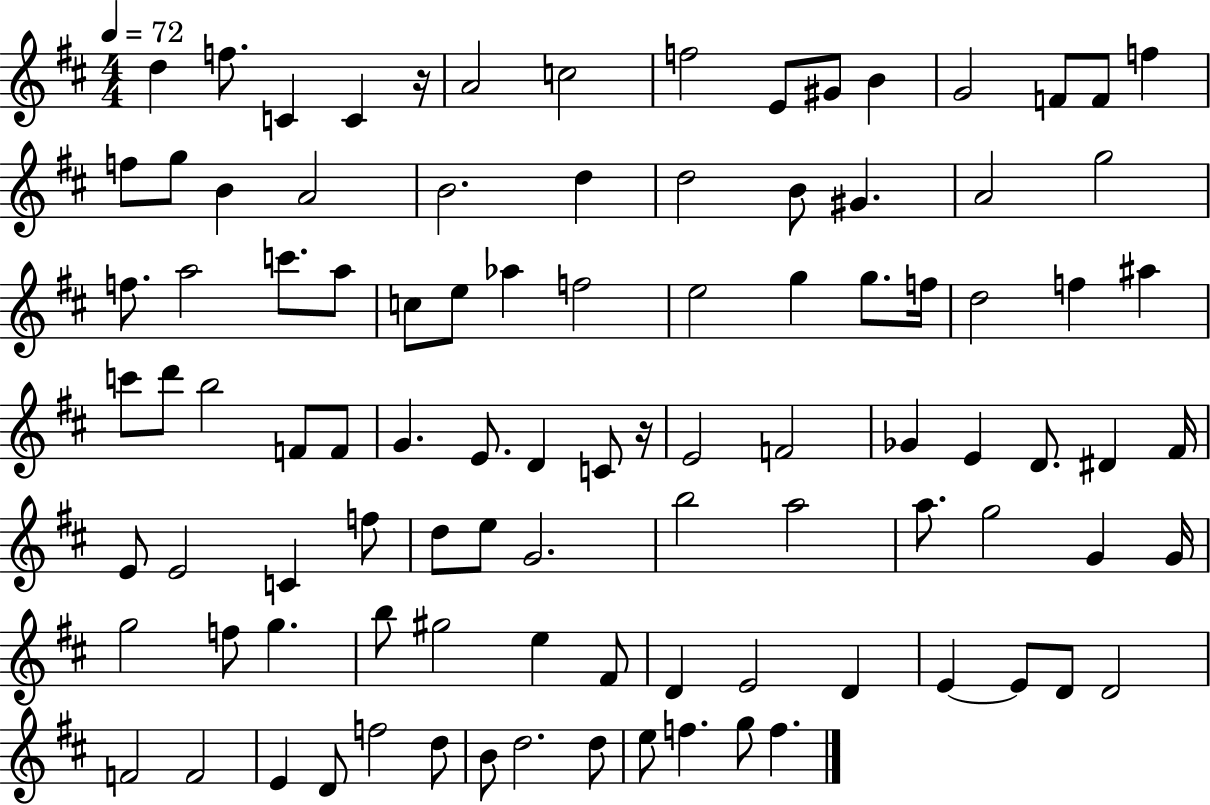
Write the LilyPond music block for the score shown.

{
  \clef treble
  \numericTimeSignature
  \time 4/4
  \key d \major
  \tempo 4 = 72
  d''4 f''8. c'4 c'4 r16 | a'2 c''2 | f''2 e'8 gis'8 b'4 | g'2 f'8 f'8 f''4 | \break f''8 g''8 b'4 a'2 | b'2. d''4 | d''2 b'8 gis'4. | a'2 g''2 | \break f''8. a''2 c'''8. a''8 | c''8 e''8 aes''4 f''2 | e''2 g''4 g''8. f''16 | d''2 f''4 ais''4 | \break c'''8 d'''8 b''2 f'8 f'8 | g'4. e'8. d'4 c'8 r16 | e'2 f'2 | ges'4 e'4 d'8. dis'4 fis'16 | \break e'8 e'2 c'4 f''8 | d''8 e''8 g'2. | b''2 a''2 | a''8. g''2 g'4 g'16 | \break g''2 f''8 g''4. | b''8 gis''2 e''4 fis'8 | d'4 e'2 d'4 | e'4~ e'8 d'8 d'2 | \break f'2 f'2 | e'4 d'8 f''2 d''8 | b'8 d''2. d''8 | e''8 f''4. g''8 f''4. | \break \bar "|."
}